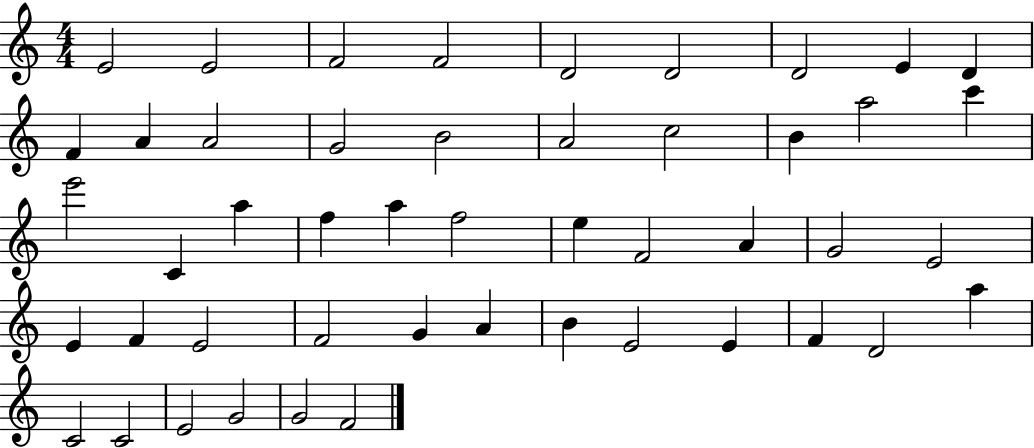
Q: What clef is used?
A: treble